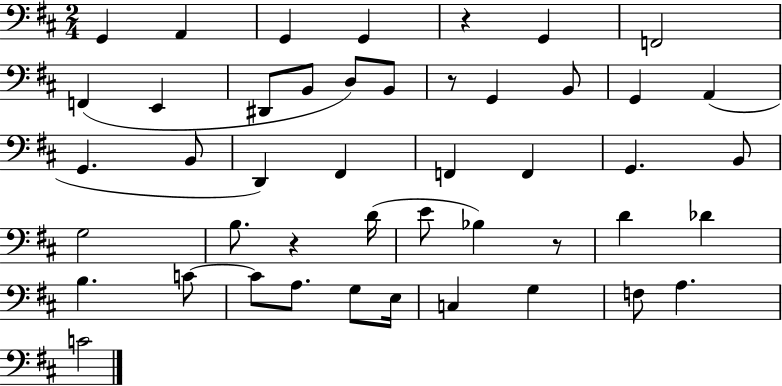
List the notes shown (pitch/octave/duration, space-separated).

G2/q A2/q G2/q G2/q R/q G2/q F2/h F2/q E2/q D#2/e B2/e D3/e B2/e R/e G2/q B2/e G2/q A2/q G2/q. B2/e D2/q F#2/q F2/q F2/q G2/q. B2/e G3/h B3/e. R/q D4/s E4/e Bb3/q R/e D4/q Db4/q B3/q. C4/e C4/e A3/e. G3/e E3/s C3/q G3/q F3/e A3/q. C4/h